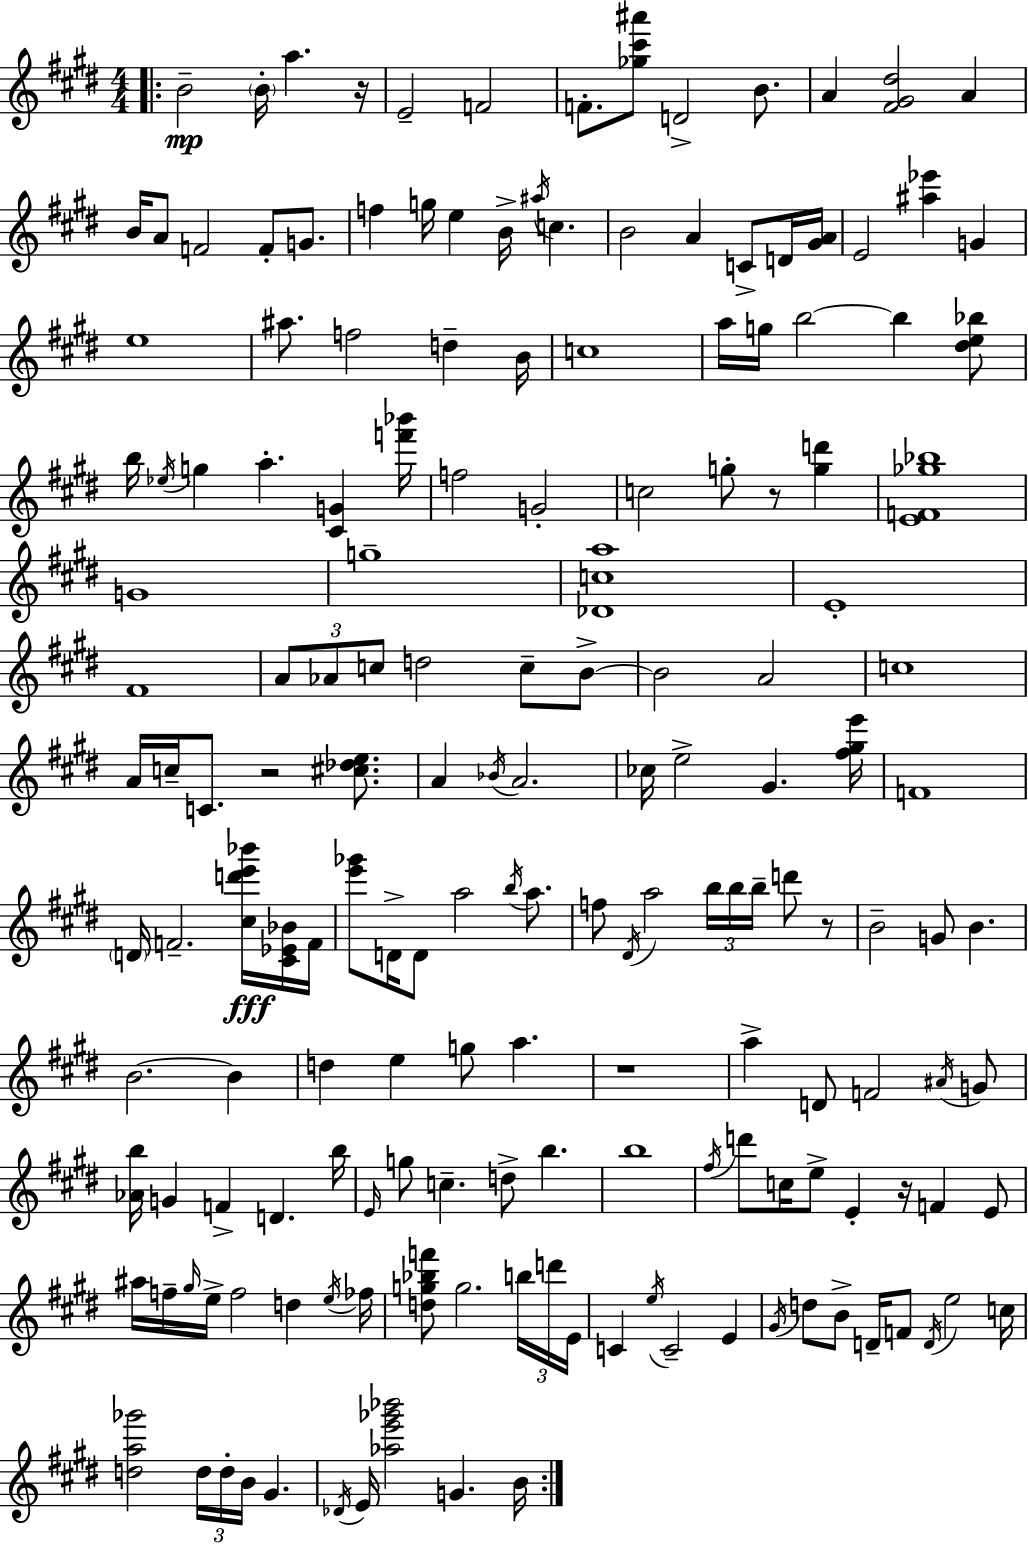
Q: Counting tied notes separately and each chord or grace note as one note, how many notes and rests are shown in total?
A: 171